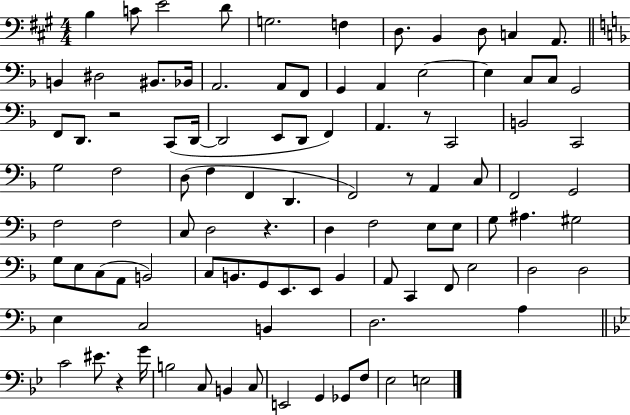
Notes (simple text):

B3/q C4/e E4/h D4/e G3/h. F3/q D3/e. B2/q D3/e C3/q A2/e. B2/q D#3/h B#2/e. Bb2/s A2/h. A2/e F2/e G2/q A2/q E3/h E3/q C3/e C3/e G2/h F2/e D2/e. R/h C2/e D2/s D2/h E2/e D2/e F2/q A2/q. R/e C2/h B2/h C2/h G3/h F3/h D3/e F3/q F2/q D2/q. F2/h R/e A2/q C3/e F2/h G2/h F3/h F3/h C3/e D3/h R/q. D3/q F3/h E3/e E3/e G3/e A#3/q. G#3/h G3/e E3/e C3/e A2/e B2/h C3/e B2/e. G2/e E2/e. E2/e B2/q A2/e C2/q F2/e E3/h D3/h D3/h E3/q C3/h B2/q D3/h. A3/q C4/h E#4/e. R/q G4/s B3/h C3/e B2/q C3/e E2/h G2/q Gb2/e F3/e Eb3/h E3/h